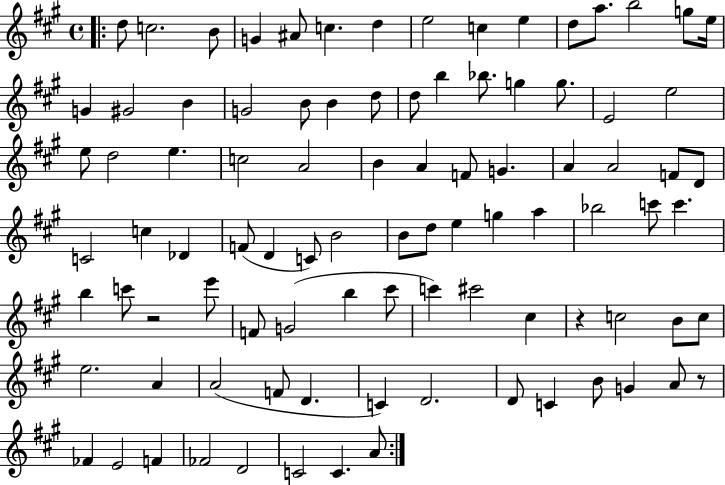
D5/e C5/h. B4/e G4/q A#4/e C5/q. D5/q E5/h C5/q E5/q D5/e A5/e. B5/h G5/e E5/s G4/q G#4/h B4/q G4/h B4/e B4/q D5/e D5/e B5/q Bb5/e. G5/q G5/e. E4/h E5/h E5/e D5/h E5/q. C5/h A4/h B4/q A4/q F4/e G4/q. A4/q A4/h F4/e D4/e C4/h C5/q Db4/q F4/e D4/q C4/e B4/h B4/e D5/e E5/q G5/q A5/q Bb5/h C6/e C6/q. B5/q C6/e R/h E6/e F4/e G4/h B5/q C#6/e C6/q C#6/h C#5/q R/q C5/h B4/e C5/e E5/h. A4/q A4/h F4/e D4/q. C4/q D4/h. D4/e C4/q B4/e G4/q A4/e R/e Fb4/q E4/h F4/q Fb4/h D4/h C4/h C4/q. A4/e